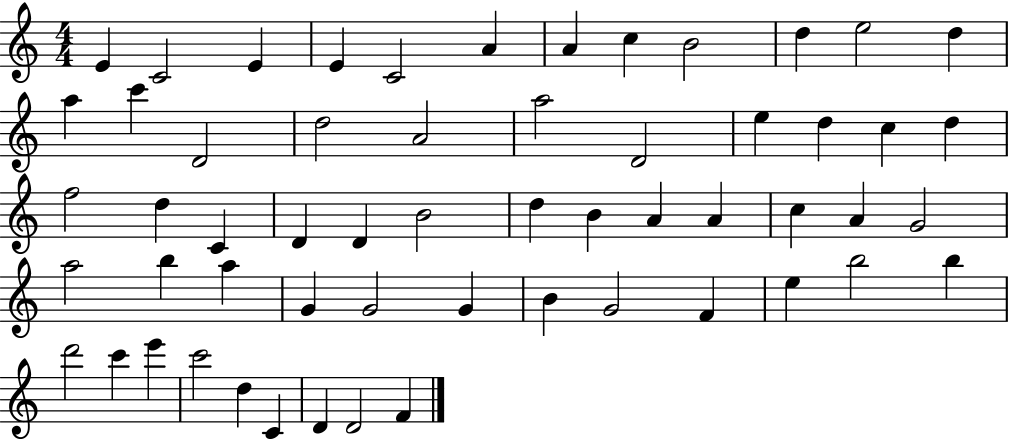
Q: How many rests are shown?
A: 0